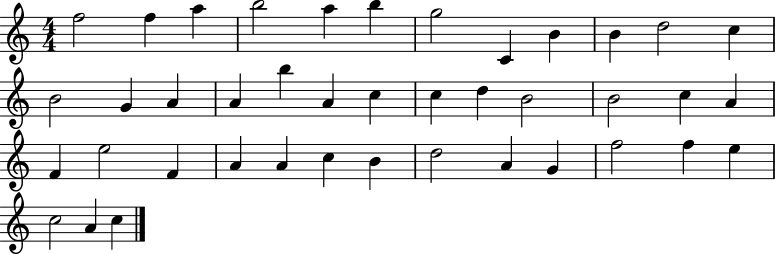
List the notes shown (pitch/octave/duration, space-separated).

F5/h F5/q A5/q B5/h A5/q B5/q G5/h C4/q B4/q B4/q D5/h C5/q B4/h G4/q A4/q A4/q B5/q A4/q C5/q C5/q D5/q B4/h B4/h C5/q A4/q F4/q E5/h F4/q A4/q A4/q C5/q B4/q D5/h A4/q G4/q F5/h F5/q E5/q C5/h A4/q C5/q